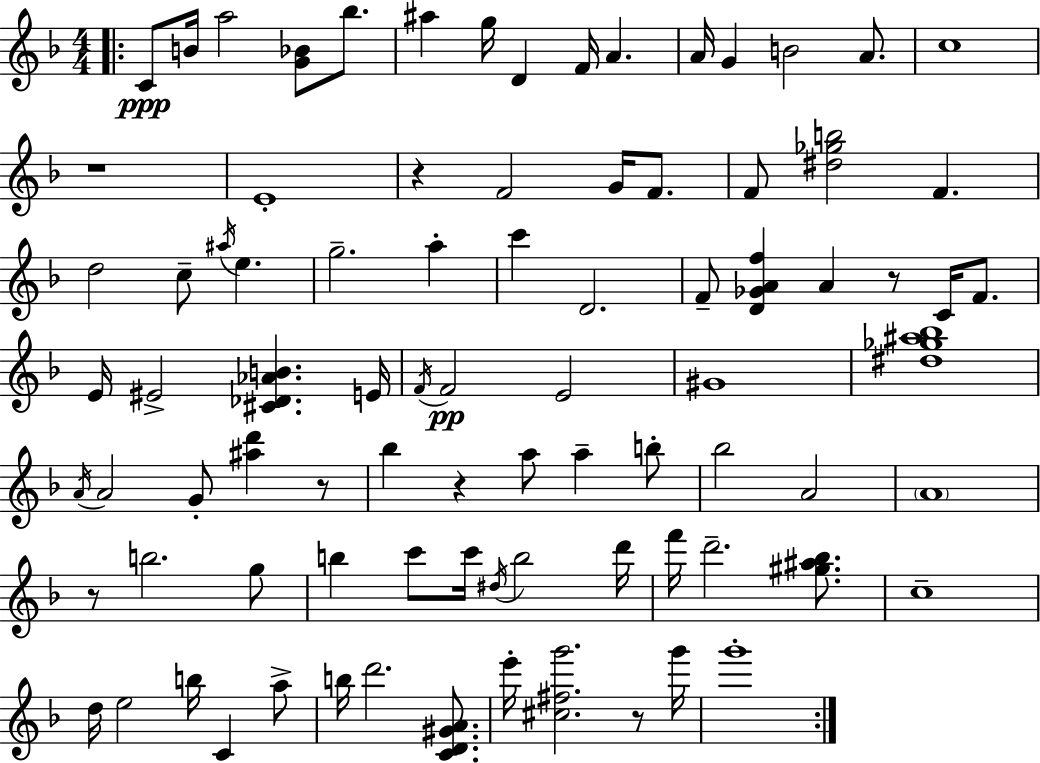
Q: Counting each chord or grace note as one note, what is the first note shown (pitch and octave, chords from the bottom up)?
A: C4